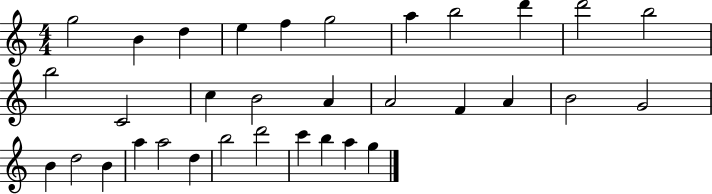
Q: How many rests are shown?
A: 0